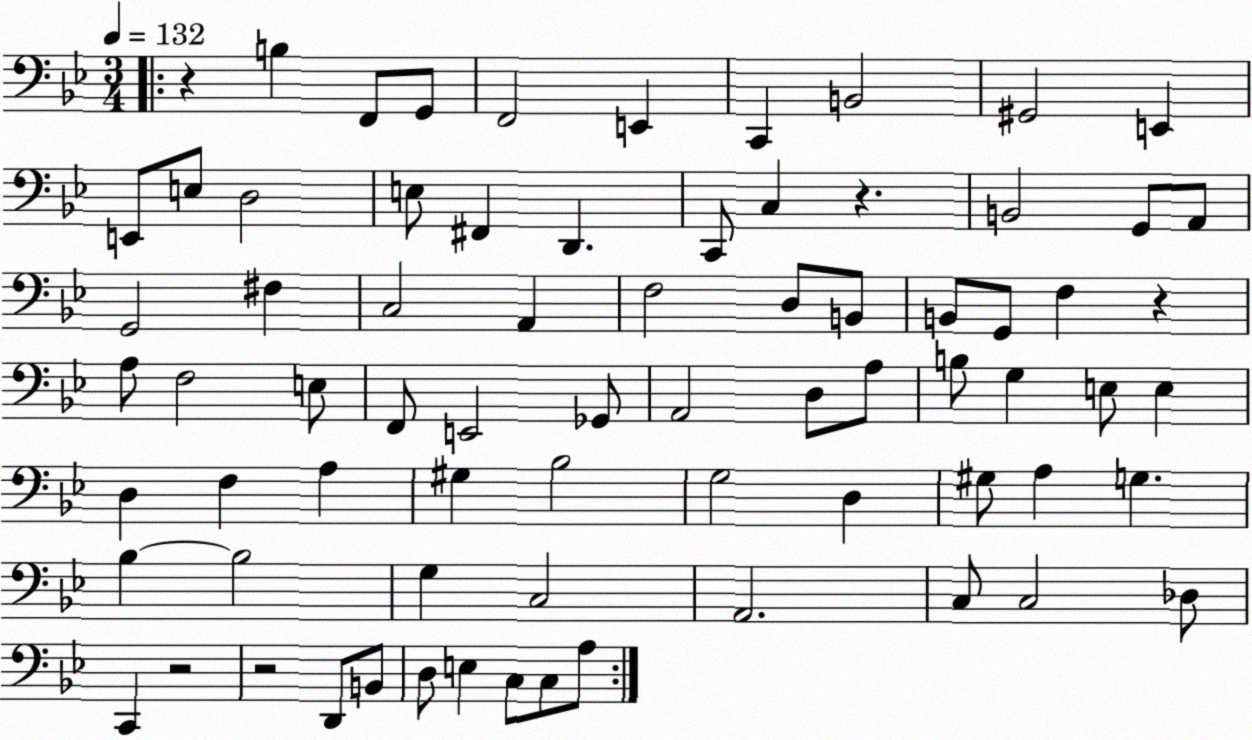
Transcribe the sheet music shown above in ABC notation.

X:1
T:
M:3/4
L:1/8
Q:1/4=132
K:Bb clef=bass
|: z2 =B,2 F,, G,, | F,,4 =E,,2 | C,,2 =B,,4 | ^G,,4 =E,,2 |
=E,, =E, D,4 | =E, ^F,,2 D,,3 | C,, C,2 z3 | =B,,4 G,, A,, |
G,,4 ^F,2 | C,4 A,,2 | F,4 D, =B,, | =B,, G,, F,2 z2 |
A, F,4 =E, | F,, =E,,4 _G,, | A,,4 D, A, | =B, G,2 =E, =E,2 |
D,2 F,2 A,2 | ^G,2 B,4 | G,4 D,2 | ^G, A,2 =G,3 |
B,2- B,4 | G,2 C,4 | A,,6 | C, C,4 _D, |
C,,2 z4 | z4 D,, =B,, | D, =E,2 C, C, A, :|